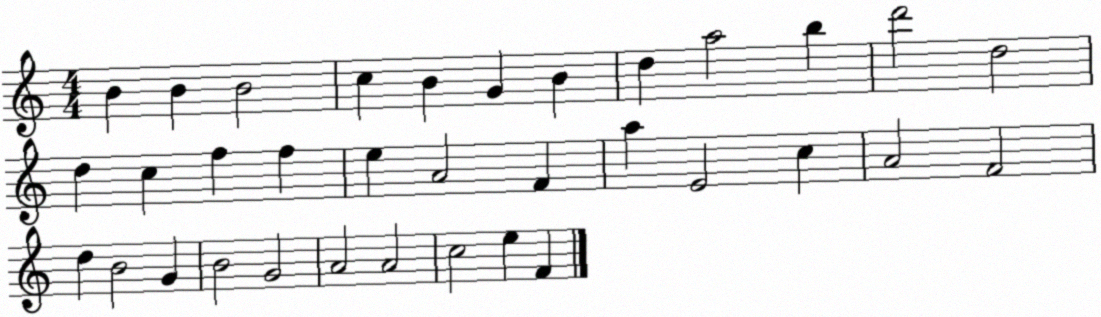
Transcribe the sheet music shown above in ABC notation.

X:1
T:
M:4/4
L:1/8
K:C
B2 B2 B4 | c2 B2 G2 B2 | d2 a4 b2 | d'4 d4 |
d2 c2 f2 f2 | e2 A4 F2 | a2 E4 c2 | A4 F4 |
d2 B4 G2 | B4 G4 | A4 A4 | c4 e2 F2 |]